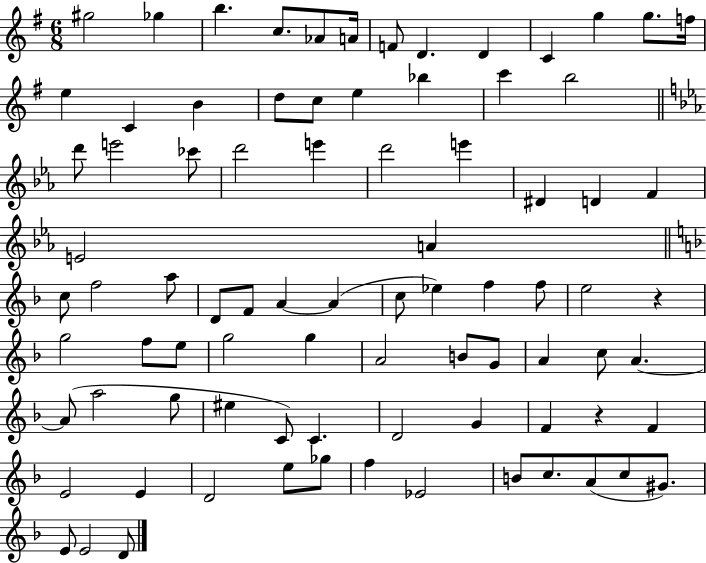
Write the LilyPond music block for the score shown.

{
  \clef treble
  \numericTimeSignature
  \time 6/8
  \key g \major
  gis''2 ges''4 | b''4. c''8. aes'8 a'16 | f'8 d'4. d'4 | c'4 g''4 g''8. f''16 | \break e''4 c'4 b'4 | d''8 c''8 e''4 bes''4 | c'''4 b''2 | \bar "||" \break \key c \minor d'''8 e'''2 ces'''8 | d'''2 e'''4 | d'''2 e'''4 | dis'4 d'4 f'4 | \break e'2 a'4 | \bar "||" \break \key f \major c''8 f''2 a''8 | d'8 f'8 a'4~ a'4( | c''8 ees''4) f''4 f''8 | e''2 r4 | \break g''2 f''8 e''8 | g''2 g''4 | a'2 b'8 g'8 | a'4 c''8 a'4.~ | \break a'8( a''2 g''8 | eis''4 c'8) c'4. | d'2 g'4 | f'4 r4 f'4 | \break e'2 e'4 | d'2 e''8 ges''8 | f''4 ees'2 | b'8 c''8. a'8( c''8 gis'8.) | \break e'8 e'2 d'8 | \bar "|."
}